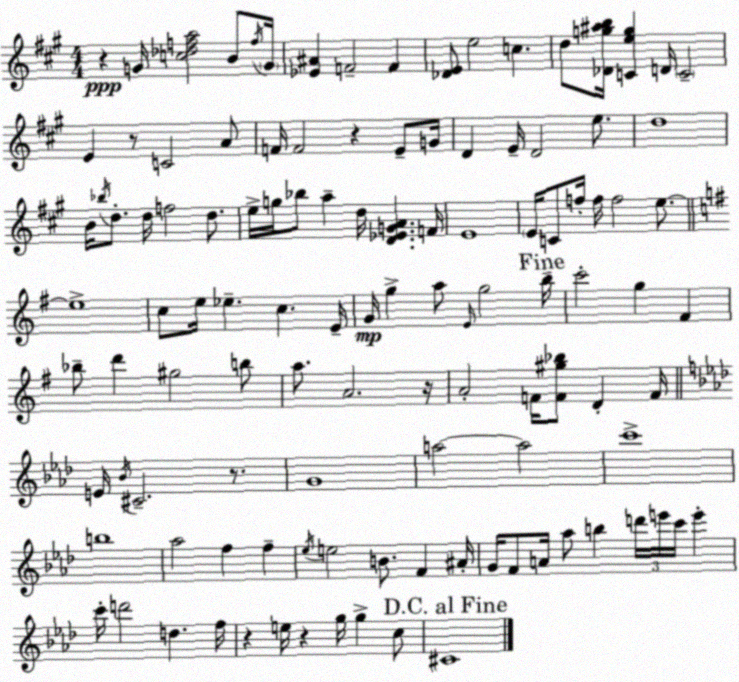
X:1
T:
M:4/4
L:1/8
K:A
!ppp!z2 =G/2 [=c_d=fa]4 B {/=f/2} =G/2 | [_E^A]2 !tenuto!=F4 =F2 | [_DE] e4 =c3 | d [_D=g^ab]/2 [=Ce=g]2 =D/2 !tenuto!=C4 |
E2 z =C4 A | =F/2 =F4 z2 !tenuto!E =G/2 | D2 !tenuto!E/2 D4 e3/2 | d8 |
B/2 {/_b/2} .d3/2 d/2 =f4 d3/2 | !accent!e/2 =g/2 _b !tenuto!a2 d/2 [D_E=GA]3 =F/2 | E8 | E/2 =C .=f/2 =f/2 =f4 e3/2- ||
K:G
!accent!e8 | c e/2 !tenuto!_e3 c3 !tenuto!=E/2 | !mp!G/2 !accent!g2 a {E/2} g4 !tenuto!b/2 "^Fine"| .c'4 g2 F2 |
!tenuto!_b d'2 ^g4 =b | a3/2 A6 z/2 | .A4 =F/2 [=F^g_b] .D2 =F/2 ||
K:Ab
=E/2 {/B/2} !tenuto!^C6 z3/2 | G8 | =a4- =a4 | !accent!c'8 |
=b8 | a4 f2 !tenuto!f2 | {/e/2} =e4 =B3/2 F2 .^A/2 | G/2 F =A/2 _a =b2 (3=d'/2 =e'/2 c'/2 .=e'2 |
.c'/2 =d'4 =d3 f/2 | z2 =e/2 z2 g/2 !accent!g2 c | ^C8 "^D.C. al Fine"|]